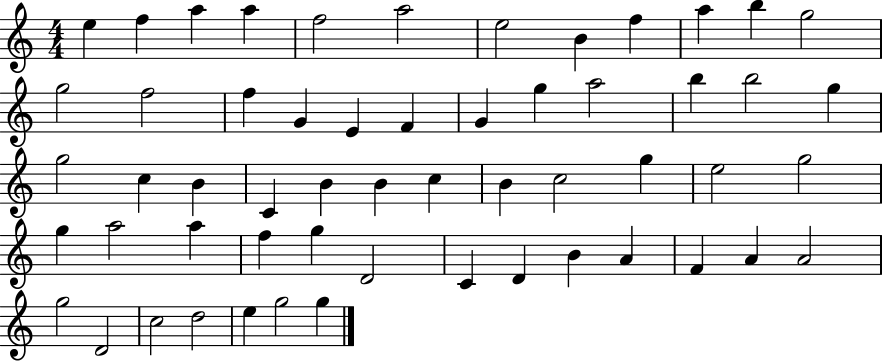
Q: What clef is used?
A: treble